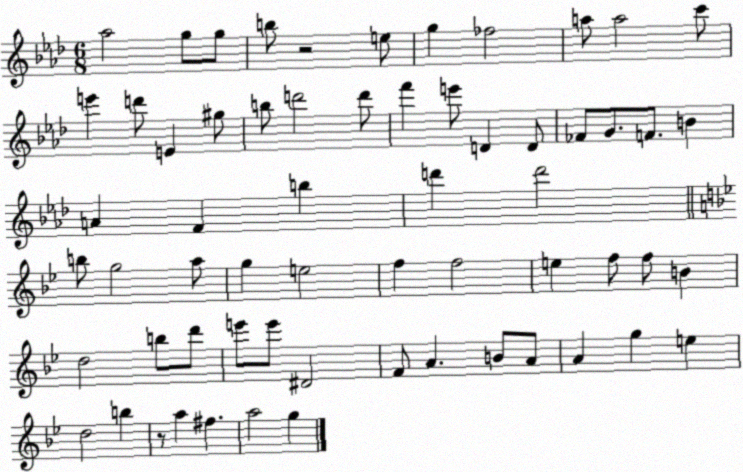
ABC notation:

X:1
T:
M:6/8
L:1/8
K:Ab
a4 g g | =b z4 =e | g2 _f4 | =a =a4 c' |
=e'2 =d' =E2 ^g | =b =d'4 =d' | f'2 =e' =D2 =D | _F G3/2 =F3/2 =B2 |
=A2 F2 =b2 | =d'2 =d'4 ||
K:Bb
=b g4 a | g2 =e4 | f2 f4 | =e2 f f =B2 |
d4 =b d' | =e' =e' ^D4 | F A3 =B A | A2 g2 =e2 |
d4 =b2 | z a2 ^f3 | a4 g2 |]